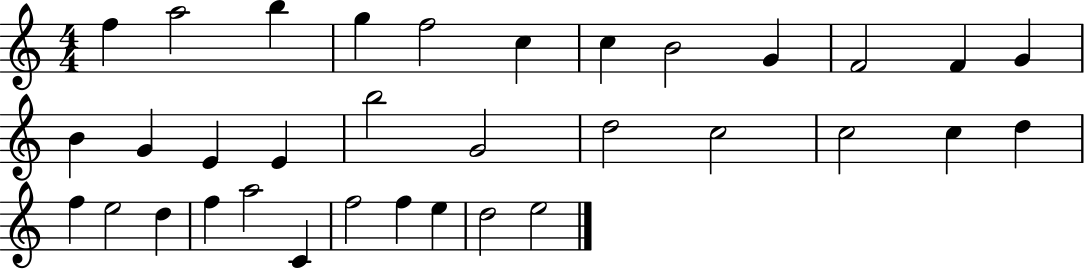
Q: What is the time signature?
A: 4/4